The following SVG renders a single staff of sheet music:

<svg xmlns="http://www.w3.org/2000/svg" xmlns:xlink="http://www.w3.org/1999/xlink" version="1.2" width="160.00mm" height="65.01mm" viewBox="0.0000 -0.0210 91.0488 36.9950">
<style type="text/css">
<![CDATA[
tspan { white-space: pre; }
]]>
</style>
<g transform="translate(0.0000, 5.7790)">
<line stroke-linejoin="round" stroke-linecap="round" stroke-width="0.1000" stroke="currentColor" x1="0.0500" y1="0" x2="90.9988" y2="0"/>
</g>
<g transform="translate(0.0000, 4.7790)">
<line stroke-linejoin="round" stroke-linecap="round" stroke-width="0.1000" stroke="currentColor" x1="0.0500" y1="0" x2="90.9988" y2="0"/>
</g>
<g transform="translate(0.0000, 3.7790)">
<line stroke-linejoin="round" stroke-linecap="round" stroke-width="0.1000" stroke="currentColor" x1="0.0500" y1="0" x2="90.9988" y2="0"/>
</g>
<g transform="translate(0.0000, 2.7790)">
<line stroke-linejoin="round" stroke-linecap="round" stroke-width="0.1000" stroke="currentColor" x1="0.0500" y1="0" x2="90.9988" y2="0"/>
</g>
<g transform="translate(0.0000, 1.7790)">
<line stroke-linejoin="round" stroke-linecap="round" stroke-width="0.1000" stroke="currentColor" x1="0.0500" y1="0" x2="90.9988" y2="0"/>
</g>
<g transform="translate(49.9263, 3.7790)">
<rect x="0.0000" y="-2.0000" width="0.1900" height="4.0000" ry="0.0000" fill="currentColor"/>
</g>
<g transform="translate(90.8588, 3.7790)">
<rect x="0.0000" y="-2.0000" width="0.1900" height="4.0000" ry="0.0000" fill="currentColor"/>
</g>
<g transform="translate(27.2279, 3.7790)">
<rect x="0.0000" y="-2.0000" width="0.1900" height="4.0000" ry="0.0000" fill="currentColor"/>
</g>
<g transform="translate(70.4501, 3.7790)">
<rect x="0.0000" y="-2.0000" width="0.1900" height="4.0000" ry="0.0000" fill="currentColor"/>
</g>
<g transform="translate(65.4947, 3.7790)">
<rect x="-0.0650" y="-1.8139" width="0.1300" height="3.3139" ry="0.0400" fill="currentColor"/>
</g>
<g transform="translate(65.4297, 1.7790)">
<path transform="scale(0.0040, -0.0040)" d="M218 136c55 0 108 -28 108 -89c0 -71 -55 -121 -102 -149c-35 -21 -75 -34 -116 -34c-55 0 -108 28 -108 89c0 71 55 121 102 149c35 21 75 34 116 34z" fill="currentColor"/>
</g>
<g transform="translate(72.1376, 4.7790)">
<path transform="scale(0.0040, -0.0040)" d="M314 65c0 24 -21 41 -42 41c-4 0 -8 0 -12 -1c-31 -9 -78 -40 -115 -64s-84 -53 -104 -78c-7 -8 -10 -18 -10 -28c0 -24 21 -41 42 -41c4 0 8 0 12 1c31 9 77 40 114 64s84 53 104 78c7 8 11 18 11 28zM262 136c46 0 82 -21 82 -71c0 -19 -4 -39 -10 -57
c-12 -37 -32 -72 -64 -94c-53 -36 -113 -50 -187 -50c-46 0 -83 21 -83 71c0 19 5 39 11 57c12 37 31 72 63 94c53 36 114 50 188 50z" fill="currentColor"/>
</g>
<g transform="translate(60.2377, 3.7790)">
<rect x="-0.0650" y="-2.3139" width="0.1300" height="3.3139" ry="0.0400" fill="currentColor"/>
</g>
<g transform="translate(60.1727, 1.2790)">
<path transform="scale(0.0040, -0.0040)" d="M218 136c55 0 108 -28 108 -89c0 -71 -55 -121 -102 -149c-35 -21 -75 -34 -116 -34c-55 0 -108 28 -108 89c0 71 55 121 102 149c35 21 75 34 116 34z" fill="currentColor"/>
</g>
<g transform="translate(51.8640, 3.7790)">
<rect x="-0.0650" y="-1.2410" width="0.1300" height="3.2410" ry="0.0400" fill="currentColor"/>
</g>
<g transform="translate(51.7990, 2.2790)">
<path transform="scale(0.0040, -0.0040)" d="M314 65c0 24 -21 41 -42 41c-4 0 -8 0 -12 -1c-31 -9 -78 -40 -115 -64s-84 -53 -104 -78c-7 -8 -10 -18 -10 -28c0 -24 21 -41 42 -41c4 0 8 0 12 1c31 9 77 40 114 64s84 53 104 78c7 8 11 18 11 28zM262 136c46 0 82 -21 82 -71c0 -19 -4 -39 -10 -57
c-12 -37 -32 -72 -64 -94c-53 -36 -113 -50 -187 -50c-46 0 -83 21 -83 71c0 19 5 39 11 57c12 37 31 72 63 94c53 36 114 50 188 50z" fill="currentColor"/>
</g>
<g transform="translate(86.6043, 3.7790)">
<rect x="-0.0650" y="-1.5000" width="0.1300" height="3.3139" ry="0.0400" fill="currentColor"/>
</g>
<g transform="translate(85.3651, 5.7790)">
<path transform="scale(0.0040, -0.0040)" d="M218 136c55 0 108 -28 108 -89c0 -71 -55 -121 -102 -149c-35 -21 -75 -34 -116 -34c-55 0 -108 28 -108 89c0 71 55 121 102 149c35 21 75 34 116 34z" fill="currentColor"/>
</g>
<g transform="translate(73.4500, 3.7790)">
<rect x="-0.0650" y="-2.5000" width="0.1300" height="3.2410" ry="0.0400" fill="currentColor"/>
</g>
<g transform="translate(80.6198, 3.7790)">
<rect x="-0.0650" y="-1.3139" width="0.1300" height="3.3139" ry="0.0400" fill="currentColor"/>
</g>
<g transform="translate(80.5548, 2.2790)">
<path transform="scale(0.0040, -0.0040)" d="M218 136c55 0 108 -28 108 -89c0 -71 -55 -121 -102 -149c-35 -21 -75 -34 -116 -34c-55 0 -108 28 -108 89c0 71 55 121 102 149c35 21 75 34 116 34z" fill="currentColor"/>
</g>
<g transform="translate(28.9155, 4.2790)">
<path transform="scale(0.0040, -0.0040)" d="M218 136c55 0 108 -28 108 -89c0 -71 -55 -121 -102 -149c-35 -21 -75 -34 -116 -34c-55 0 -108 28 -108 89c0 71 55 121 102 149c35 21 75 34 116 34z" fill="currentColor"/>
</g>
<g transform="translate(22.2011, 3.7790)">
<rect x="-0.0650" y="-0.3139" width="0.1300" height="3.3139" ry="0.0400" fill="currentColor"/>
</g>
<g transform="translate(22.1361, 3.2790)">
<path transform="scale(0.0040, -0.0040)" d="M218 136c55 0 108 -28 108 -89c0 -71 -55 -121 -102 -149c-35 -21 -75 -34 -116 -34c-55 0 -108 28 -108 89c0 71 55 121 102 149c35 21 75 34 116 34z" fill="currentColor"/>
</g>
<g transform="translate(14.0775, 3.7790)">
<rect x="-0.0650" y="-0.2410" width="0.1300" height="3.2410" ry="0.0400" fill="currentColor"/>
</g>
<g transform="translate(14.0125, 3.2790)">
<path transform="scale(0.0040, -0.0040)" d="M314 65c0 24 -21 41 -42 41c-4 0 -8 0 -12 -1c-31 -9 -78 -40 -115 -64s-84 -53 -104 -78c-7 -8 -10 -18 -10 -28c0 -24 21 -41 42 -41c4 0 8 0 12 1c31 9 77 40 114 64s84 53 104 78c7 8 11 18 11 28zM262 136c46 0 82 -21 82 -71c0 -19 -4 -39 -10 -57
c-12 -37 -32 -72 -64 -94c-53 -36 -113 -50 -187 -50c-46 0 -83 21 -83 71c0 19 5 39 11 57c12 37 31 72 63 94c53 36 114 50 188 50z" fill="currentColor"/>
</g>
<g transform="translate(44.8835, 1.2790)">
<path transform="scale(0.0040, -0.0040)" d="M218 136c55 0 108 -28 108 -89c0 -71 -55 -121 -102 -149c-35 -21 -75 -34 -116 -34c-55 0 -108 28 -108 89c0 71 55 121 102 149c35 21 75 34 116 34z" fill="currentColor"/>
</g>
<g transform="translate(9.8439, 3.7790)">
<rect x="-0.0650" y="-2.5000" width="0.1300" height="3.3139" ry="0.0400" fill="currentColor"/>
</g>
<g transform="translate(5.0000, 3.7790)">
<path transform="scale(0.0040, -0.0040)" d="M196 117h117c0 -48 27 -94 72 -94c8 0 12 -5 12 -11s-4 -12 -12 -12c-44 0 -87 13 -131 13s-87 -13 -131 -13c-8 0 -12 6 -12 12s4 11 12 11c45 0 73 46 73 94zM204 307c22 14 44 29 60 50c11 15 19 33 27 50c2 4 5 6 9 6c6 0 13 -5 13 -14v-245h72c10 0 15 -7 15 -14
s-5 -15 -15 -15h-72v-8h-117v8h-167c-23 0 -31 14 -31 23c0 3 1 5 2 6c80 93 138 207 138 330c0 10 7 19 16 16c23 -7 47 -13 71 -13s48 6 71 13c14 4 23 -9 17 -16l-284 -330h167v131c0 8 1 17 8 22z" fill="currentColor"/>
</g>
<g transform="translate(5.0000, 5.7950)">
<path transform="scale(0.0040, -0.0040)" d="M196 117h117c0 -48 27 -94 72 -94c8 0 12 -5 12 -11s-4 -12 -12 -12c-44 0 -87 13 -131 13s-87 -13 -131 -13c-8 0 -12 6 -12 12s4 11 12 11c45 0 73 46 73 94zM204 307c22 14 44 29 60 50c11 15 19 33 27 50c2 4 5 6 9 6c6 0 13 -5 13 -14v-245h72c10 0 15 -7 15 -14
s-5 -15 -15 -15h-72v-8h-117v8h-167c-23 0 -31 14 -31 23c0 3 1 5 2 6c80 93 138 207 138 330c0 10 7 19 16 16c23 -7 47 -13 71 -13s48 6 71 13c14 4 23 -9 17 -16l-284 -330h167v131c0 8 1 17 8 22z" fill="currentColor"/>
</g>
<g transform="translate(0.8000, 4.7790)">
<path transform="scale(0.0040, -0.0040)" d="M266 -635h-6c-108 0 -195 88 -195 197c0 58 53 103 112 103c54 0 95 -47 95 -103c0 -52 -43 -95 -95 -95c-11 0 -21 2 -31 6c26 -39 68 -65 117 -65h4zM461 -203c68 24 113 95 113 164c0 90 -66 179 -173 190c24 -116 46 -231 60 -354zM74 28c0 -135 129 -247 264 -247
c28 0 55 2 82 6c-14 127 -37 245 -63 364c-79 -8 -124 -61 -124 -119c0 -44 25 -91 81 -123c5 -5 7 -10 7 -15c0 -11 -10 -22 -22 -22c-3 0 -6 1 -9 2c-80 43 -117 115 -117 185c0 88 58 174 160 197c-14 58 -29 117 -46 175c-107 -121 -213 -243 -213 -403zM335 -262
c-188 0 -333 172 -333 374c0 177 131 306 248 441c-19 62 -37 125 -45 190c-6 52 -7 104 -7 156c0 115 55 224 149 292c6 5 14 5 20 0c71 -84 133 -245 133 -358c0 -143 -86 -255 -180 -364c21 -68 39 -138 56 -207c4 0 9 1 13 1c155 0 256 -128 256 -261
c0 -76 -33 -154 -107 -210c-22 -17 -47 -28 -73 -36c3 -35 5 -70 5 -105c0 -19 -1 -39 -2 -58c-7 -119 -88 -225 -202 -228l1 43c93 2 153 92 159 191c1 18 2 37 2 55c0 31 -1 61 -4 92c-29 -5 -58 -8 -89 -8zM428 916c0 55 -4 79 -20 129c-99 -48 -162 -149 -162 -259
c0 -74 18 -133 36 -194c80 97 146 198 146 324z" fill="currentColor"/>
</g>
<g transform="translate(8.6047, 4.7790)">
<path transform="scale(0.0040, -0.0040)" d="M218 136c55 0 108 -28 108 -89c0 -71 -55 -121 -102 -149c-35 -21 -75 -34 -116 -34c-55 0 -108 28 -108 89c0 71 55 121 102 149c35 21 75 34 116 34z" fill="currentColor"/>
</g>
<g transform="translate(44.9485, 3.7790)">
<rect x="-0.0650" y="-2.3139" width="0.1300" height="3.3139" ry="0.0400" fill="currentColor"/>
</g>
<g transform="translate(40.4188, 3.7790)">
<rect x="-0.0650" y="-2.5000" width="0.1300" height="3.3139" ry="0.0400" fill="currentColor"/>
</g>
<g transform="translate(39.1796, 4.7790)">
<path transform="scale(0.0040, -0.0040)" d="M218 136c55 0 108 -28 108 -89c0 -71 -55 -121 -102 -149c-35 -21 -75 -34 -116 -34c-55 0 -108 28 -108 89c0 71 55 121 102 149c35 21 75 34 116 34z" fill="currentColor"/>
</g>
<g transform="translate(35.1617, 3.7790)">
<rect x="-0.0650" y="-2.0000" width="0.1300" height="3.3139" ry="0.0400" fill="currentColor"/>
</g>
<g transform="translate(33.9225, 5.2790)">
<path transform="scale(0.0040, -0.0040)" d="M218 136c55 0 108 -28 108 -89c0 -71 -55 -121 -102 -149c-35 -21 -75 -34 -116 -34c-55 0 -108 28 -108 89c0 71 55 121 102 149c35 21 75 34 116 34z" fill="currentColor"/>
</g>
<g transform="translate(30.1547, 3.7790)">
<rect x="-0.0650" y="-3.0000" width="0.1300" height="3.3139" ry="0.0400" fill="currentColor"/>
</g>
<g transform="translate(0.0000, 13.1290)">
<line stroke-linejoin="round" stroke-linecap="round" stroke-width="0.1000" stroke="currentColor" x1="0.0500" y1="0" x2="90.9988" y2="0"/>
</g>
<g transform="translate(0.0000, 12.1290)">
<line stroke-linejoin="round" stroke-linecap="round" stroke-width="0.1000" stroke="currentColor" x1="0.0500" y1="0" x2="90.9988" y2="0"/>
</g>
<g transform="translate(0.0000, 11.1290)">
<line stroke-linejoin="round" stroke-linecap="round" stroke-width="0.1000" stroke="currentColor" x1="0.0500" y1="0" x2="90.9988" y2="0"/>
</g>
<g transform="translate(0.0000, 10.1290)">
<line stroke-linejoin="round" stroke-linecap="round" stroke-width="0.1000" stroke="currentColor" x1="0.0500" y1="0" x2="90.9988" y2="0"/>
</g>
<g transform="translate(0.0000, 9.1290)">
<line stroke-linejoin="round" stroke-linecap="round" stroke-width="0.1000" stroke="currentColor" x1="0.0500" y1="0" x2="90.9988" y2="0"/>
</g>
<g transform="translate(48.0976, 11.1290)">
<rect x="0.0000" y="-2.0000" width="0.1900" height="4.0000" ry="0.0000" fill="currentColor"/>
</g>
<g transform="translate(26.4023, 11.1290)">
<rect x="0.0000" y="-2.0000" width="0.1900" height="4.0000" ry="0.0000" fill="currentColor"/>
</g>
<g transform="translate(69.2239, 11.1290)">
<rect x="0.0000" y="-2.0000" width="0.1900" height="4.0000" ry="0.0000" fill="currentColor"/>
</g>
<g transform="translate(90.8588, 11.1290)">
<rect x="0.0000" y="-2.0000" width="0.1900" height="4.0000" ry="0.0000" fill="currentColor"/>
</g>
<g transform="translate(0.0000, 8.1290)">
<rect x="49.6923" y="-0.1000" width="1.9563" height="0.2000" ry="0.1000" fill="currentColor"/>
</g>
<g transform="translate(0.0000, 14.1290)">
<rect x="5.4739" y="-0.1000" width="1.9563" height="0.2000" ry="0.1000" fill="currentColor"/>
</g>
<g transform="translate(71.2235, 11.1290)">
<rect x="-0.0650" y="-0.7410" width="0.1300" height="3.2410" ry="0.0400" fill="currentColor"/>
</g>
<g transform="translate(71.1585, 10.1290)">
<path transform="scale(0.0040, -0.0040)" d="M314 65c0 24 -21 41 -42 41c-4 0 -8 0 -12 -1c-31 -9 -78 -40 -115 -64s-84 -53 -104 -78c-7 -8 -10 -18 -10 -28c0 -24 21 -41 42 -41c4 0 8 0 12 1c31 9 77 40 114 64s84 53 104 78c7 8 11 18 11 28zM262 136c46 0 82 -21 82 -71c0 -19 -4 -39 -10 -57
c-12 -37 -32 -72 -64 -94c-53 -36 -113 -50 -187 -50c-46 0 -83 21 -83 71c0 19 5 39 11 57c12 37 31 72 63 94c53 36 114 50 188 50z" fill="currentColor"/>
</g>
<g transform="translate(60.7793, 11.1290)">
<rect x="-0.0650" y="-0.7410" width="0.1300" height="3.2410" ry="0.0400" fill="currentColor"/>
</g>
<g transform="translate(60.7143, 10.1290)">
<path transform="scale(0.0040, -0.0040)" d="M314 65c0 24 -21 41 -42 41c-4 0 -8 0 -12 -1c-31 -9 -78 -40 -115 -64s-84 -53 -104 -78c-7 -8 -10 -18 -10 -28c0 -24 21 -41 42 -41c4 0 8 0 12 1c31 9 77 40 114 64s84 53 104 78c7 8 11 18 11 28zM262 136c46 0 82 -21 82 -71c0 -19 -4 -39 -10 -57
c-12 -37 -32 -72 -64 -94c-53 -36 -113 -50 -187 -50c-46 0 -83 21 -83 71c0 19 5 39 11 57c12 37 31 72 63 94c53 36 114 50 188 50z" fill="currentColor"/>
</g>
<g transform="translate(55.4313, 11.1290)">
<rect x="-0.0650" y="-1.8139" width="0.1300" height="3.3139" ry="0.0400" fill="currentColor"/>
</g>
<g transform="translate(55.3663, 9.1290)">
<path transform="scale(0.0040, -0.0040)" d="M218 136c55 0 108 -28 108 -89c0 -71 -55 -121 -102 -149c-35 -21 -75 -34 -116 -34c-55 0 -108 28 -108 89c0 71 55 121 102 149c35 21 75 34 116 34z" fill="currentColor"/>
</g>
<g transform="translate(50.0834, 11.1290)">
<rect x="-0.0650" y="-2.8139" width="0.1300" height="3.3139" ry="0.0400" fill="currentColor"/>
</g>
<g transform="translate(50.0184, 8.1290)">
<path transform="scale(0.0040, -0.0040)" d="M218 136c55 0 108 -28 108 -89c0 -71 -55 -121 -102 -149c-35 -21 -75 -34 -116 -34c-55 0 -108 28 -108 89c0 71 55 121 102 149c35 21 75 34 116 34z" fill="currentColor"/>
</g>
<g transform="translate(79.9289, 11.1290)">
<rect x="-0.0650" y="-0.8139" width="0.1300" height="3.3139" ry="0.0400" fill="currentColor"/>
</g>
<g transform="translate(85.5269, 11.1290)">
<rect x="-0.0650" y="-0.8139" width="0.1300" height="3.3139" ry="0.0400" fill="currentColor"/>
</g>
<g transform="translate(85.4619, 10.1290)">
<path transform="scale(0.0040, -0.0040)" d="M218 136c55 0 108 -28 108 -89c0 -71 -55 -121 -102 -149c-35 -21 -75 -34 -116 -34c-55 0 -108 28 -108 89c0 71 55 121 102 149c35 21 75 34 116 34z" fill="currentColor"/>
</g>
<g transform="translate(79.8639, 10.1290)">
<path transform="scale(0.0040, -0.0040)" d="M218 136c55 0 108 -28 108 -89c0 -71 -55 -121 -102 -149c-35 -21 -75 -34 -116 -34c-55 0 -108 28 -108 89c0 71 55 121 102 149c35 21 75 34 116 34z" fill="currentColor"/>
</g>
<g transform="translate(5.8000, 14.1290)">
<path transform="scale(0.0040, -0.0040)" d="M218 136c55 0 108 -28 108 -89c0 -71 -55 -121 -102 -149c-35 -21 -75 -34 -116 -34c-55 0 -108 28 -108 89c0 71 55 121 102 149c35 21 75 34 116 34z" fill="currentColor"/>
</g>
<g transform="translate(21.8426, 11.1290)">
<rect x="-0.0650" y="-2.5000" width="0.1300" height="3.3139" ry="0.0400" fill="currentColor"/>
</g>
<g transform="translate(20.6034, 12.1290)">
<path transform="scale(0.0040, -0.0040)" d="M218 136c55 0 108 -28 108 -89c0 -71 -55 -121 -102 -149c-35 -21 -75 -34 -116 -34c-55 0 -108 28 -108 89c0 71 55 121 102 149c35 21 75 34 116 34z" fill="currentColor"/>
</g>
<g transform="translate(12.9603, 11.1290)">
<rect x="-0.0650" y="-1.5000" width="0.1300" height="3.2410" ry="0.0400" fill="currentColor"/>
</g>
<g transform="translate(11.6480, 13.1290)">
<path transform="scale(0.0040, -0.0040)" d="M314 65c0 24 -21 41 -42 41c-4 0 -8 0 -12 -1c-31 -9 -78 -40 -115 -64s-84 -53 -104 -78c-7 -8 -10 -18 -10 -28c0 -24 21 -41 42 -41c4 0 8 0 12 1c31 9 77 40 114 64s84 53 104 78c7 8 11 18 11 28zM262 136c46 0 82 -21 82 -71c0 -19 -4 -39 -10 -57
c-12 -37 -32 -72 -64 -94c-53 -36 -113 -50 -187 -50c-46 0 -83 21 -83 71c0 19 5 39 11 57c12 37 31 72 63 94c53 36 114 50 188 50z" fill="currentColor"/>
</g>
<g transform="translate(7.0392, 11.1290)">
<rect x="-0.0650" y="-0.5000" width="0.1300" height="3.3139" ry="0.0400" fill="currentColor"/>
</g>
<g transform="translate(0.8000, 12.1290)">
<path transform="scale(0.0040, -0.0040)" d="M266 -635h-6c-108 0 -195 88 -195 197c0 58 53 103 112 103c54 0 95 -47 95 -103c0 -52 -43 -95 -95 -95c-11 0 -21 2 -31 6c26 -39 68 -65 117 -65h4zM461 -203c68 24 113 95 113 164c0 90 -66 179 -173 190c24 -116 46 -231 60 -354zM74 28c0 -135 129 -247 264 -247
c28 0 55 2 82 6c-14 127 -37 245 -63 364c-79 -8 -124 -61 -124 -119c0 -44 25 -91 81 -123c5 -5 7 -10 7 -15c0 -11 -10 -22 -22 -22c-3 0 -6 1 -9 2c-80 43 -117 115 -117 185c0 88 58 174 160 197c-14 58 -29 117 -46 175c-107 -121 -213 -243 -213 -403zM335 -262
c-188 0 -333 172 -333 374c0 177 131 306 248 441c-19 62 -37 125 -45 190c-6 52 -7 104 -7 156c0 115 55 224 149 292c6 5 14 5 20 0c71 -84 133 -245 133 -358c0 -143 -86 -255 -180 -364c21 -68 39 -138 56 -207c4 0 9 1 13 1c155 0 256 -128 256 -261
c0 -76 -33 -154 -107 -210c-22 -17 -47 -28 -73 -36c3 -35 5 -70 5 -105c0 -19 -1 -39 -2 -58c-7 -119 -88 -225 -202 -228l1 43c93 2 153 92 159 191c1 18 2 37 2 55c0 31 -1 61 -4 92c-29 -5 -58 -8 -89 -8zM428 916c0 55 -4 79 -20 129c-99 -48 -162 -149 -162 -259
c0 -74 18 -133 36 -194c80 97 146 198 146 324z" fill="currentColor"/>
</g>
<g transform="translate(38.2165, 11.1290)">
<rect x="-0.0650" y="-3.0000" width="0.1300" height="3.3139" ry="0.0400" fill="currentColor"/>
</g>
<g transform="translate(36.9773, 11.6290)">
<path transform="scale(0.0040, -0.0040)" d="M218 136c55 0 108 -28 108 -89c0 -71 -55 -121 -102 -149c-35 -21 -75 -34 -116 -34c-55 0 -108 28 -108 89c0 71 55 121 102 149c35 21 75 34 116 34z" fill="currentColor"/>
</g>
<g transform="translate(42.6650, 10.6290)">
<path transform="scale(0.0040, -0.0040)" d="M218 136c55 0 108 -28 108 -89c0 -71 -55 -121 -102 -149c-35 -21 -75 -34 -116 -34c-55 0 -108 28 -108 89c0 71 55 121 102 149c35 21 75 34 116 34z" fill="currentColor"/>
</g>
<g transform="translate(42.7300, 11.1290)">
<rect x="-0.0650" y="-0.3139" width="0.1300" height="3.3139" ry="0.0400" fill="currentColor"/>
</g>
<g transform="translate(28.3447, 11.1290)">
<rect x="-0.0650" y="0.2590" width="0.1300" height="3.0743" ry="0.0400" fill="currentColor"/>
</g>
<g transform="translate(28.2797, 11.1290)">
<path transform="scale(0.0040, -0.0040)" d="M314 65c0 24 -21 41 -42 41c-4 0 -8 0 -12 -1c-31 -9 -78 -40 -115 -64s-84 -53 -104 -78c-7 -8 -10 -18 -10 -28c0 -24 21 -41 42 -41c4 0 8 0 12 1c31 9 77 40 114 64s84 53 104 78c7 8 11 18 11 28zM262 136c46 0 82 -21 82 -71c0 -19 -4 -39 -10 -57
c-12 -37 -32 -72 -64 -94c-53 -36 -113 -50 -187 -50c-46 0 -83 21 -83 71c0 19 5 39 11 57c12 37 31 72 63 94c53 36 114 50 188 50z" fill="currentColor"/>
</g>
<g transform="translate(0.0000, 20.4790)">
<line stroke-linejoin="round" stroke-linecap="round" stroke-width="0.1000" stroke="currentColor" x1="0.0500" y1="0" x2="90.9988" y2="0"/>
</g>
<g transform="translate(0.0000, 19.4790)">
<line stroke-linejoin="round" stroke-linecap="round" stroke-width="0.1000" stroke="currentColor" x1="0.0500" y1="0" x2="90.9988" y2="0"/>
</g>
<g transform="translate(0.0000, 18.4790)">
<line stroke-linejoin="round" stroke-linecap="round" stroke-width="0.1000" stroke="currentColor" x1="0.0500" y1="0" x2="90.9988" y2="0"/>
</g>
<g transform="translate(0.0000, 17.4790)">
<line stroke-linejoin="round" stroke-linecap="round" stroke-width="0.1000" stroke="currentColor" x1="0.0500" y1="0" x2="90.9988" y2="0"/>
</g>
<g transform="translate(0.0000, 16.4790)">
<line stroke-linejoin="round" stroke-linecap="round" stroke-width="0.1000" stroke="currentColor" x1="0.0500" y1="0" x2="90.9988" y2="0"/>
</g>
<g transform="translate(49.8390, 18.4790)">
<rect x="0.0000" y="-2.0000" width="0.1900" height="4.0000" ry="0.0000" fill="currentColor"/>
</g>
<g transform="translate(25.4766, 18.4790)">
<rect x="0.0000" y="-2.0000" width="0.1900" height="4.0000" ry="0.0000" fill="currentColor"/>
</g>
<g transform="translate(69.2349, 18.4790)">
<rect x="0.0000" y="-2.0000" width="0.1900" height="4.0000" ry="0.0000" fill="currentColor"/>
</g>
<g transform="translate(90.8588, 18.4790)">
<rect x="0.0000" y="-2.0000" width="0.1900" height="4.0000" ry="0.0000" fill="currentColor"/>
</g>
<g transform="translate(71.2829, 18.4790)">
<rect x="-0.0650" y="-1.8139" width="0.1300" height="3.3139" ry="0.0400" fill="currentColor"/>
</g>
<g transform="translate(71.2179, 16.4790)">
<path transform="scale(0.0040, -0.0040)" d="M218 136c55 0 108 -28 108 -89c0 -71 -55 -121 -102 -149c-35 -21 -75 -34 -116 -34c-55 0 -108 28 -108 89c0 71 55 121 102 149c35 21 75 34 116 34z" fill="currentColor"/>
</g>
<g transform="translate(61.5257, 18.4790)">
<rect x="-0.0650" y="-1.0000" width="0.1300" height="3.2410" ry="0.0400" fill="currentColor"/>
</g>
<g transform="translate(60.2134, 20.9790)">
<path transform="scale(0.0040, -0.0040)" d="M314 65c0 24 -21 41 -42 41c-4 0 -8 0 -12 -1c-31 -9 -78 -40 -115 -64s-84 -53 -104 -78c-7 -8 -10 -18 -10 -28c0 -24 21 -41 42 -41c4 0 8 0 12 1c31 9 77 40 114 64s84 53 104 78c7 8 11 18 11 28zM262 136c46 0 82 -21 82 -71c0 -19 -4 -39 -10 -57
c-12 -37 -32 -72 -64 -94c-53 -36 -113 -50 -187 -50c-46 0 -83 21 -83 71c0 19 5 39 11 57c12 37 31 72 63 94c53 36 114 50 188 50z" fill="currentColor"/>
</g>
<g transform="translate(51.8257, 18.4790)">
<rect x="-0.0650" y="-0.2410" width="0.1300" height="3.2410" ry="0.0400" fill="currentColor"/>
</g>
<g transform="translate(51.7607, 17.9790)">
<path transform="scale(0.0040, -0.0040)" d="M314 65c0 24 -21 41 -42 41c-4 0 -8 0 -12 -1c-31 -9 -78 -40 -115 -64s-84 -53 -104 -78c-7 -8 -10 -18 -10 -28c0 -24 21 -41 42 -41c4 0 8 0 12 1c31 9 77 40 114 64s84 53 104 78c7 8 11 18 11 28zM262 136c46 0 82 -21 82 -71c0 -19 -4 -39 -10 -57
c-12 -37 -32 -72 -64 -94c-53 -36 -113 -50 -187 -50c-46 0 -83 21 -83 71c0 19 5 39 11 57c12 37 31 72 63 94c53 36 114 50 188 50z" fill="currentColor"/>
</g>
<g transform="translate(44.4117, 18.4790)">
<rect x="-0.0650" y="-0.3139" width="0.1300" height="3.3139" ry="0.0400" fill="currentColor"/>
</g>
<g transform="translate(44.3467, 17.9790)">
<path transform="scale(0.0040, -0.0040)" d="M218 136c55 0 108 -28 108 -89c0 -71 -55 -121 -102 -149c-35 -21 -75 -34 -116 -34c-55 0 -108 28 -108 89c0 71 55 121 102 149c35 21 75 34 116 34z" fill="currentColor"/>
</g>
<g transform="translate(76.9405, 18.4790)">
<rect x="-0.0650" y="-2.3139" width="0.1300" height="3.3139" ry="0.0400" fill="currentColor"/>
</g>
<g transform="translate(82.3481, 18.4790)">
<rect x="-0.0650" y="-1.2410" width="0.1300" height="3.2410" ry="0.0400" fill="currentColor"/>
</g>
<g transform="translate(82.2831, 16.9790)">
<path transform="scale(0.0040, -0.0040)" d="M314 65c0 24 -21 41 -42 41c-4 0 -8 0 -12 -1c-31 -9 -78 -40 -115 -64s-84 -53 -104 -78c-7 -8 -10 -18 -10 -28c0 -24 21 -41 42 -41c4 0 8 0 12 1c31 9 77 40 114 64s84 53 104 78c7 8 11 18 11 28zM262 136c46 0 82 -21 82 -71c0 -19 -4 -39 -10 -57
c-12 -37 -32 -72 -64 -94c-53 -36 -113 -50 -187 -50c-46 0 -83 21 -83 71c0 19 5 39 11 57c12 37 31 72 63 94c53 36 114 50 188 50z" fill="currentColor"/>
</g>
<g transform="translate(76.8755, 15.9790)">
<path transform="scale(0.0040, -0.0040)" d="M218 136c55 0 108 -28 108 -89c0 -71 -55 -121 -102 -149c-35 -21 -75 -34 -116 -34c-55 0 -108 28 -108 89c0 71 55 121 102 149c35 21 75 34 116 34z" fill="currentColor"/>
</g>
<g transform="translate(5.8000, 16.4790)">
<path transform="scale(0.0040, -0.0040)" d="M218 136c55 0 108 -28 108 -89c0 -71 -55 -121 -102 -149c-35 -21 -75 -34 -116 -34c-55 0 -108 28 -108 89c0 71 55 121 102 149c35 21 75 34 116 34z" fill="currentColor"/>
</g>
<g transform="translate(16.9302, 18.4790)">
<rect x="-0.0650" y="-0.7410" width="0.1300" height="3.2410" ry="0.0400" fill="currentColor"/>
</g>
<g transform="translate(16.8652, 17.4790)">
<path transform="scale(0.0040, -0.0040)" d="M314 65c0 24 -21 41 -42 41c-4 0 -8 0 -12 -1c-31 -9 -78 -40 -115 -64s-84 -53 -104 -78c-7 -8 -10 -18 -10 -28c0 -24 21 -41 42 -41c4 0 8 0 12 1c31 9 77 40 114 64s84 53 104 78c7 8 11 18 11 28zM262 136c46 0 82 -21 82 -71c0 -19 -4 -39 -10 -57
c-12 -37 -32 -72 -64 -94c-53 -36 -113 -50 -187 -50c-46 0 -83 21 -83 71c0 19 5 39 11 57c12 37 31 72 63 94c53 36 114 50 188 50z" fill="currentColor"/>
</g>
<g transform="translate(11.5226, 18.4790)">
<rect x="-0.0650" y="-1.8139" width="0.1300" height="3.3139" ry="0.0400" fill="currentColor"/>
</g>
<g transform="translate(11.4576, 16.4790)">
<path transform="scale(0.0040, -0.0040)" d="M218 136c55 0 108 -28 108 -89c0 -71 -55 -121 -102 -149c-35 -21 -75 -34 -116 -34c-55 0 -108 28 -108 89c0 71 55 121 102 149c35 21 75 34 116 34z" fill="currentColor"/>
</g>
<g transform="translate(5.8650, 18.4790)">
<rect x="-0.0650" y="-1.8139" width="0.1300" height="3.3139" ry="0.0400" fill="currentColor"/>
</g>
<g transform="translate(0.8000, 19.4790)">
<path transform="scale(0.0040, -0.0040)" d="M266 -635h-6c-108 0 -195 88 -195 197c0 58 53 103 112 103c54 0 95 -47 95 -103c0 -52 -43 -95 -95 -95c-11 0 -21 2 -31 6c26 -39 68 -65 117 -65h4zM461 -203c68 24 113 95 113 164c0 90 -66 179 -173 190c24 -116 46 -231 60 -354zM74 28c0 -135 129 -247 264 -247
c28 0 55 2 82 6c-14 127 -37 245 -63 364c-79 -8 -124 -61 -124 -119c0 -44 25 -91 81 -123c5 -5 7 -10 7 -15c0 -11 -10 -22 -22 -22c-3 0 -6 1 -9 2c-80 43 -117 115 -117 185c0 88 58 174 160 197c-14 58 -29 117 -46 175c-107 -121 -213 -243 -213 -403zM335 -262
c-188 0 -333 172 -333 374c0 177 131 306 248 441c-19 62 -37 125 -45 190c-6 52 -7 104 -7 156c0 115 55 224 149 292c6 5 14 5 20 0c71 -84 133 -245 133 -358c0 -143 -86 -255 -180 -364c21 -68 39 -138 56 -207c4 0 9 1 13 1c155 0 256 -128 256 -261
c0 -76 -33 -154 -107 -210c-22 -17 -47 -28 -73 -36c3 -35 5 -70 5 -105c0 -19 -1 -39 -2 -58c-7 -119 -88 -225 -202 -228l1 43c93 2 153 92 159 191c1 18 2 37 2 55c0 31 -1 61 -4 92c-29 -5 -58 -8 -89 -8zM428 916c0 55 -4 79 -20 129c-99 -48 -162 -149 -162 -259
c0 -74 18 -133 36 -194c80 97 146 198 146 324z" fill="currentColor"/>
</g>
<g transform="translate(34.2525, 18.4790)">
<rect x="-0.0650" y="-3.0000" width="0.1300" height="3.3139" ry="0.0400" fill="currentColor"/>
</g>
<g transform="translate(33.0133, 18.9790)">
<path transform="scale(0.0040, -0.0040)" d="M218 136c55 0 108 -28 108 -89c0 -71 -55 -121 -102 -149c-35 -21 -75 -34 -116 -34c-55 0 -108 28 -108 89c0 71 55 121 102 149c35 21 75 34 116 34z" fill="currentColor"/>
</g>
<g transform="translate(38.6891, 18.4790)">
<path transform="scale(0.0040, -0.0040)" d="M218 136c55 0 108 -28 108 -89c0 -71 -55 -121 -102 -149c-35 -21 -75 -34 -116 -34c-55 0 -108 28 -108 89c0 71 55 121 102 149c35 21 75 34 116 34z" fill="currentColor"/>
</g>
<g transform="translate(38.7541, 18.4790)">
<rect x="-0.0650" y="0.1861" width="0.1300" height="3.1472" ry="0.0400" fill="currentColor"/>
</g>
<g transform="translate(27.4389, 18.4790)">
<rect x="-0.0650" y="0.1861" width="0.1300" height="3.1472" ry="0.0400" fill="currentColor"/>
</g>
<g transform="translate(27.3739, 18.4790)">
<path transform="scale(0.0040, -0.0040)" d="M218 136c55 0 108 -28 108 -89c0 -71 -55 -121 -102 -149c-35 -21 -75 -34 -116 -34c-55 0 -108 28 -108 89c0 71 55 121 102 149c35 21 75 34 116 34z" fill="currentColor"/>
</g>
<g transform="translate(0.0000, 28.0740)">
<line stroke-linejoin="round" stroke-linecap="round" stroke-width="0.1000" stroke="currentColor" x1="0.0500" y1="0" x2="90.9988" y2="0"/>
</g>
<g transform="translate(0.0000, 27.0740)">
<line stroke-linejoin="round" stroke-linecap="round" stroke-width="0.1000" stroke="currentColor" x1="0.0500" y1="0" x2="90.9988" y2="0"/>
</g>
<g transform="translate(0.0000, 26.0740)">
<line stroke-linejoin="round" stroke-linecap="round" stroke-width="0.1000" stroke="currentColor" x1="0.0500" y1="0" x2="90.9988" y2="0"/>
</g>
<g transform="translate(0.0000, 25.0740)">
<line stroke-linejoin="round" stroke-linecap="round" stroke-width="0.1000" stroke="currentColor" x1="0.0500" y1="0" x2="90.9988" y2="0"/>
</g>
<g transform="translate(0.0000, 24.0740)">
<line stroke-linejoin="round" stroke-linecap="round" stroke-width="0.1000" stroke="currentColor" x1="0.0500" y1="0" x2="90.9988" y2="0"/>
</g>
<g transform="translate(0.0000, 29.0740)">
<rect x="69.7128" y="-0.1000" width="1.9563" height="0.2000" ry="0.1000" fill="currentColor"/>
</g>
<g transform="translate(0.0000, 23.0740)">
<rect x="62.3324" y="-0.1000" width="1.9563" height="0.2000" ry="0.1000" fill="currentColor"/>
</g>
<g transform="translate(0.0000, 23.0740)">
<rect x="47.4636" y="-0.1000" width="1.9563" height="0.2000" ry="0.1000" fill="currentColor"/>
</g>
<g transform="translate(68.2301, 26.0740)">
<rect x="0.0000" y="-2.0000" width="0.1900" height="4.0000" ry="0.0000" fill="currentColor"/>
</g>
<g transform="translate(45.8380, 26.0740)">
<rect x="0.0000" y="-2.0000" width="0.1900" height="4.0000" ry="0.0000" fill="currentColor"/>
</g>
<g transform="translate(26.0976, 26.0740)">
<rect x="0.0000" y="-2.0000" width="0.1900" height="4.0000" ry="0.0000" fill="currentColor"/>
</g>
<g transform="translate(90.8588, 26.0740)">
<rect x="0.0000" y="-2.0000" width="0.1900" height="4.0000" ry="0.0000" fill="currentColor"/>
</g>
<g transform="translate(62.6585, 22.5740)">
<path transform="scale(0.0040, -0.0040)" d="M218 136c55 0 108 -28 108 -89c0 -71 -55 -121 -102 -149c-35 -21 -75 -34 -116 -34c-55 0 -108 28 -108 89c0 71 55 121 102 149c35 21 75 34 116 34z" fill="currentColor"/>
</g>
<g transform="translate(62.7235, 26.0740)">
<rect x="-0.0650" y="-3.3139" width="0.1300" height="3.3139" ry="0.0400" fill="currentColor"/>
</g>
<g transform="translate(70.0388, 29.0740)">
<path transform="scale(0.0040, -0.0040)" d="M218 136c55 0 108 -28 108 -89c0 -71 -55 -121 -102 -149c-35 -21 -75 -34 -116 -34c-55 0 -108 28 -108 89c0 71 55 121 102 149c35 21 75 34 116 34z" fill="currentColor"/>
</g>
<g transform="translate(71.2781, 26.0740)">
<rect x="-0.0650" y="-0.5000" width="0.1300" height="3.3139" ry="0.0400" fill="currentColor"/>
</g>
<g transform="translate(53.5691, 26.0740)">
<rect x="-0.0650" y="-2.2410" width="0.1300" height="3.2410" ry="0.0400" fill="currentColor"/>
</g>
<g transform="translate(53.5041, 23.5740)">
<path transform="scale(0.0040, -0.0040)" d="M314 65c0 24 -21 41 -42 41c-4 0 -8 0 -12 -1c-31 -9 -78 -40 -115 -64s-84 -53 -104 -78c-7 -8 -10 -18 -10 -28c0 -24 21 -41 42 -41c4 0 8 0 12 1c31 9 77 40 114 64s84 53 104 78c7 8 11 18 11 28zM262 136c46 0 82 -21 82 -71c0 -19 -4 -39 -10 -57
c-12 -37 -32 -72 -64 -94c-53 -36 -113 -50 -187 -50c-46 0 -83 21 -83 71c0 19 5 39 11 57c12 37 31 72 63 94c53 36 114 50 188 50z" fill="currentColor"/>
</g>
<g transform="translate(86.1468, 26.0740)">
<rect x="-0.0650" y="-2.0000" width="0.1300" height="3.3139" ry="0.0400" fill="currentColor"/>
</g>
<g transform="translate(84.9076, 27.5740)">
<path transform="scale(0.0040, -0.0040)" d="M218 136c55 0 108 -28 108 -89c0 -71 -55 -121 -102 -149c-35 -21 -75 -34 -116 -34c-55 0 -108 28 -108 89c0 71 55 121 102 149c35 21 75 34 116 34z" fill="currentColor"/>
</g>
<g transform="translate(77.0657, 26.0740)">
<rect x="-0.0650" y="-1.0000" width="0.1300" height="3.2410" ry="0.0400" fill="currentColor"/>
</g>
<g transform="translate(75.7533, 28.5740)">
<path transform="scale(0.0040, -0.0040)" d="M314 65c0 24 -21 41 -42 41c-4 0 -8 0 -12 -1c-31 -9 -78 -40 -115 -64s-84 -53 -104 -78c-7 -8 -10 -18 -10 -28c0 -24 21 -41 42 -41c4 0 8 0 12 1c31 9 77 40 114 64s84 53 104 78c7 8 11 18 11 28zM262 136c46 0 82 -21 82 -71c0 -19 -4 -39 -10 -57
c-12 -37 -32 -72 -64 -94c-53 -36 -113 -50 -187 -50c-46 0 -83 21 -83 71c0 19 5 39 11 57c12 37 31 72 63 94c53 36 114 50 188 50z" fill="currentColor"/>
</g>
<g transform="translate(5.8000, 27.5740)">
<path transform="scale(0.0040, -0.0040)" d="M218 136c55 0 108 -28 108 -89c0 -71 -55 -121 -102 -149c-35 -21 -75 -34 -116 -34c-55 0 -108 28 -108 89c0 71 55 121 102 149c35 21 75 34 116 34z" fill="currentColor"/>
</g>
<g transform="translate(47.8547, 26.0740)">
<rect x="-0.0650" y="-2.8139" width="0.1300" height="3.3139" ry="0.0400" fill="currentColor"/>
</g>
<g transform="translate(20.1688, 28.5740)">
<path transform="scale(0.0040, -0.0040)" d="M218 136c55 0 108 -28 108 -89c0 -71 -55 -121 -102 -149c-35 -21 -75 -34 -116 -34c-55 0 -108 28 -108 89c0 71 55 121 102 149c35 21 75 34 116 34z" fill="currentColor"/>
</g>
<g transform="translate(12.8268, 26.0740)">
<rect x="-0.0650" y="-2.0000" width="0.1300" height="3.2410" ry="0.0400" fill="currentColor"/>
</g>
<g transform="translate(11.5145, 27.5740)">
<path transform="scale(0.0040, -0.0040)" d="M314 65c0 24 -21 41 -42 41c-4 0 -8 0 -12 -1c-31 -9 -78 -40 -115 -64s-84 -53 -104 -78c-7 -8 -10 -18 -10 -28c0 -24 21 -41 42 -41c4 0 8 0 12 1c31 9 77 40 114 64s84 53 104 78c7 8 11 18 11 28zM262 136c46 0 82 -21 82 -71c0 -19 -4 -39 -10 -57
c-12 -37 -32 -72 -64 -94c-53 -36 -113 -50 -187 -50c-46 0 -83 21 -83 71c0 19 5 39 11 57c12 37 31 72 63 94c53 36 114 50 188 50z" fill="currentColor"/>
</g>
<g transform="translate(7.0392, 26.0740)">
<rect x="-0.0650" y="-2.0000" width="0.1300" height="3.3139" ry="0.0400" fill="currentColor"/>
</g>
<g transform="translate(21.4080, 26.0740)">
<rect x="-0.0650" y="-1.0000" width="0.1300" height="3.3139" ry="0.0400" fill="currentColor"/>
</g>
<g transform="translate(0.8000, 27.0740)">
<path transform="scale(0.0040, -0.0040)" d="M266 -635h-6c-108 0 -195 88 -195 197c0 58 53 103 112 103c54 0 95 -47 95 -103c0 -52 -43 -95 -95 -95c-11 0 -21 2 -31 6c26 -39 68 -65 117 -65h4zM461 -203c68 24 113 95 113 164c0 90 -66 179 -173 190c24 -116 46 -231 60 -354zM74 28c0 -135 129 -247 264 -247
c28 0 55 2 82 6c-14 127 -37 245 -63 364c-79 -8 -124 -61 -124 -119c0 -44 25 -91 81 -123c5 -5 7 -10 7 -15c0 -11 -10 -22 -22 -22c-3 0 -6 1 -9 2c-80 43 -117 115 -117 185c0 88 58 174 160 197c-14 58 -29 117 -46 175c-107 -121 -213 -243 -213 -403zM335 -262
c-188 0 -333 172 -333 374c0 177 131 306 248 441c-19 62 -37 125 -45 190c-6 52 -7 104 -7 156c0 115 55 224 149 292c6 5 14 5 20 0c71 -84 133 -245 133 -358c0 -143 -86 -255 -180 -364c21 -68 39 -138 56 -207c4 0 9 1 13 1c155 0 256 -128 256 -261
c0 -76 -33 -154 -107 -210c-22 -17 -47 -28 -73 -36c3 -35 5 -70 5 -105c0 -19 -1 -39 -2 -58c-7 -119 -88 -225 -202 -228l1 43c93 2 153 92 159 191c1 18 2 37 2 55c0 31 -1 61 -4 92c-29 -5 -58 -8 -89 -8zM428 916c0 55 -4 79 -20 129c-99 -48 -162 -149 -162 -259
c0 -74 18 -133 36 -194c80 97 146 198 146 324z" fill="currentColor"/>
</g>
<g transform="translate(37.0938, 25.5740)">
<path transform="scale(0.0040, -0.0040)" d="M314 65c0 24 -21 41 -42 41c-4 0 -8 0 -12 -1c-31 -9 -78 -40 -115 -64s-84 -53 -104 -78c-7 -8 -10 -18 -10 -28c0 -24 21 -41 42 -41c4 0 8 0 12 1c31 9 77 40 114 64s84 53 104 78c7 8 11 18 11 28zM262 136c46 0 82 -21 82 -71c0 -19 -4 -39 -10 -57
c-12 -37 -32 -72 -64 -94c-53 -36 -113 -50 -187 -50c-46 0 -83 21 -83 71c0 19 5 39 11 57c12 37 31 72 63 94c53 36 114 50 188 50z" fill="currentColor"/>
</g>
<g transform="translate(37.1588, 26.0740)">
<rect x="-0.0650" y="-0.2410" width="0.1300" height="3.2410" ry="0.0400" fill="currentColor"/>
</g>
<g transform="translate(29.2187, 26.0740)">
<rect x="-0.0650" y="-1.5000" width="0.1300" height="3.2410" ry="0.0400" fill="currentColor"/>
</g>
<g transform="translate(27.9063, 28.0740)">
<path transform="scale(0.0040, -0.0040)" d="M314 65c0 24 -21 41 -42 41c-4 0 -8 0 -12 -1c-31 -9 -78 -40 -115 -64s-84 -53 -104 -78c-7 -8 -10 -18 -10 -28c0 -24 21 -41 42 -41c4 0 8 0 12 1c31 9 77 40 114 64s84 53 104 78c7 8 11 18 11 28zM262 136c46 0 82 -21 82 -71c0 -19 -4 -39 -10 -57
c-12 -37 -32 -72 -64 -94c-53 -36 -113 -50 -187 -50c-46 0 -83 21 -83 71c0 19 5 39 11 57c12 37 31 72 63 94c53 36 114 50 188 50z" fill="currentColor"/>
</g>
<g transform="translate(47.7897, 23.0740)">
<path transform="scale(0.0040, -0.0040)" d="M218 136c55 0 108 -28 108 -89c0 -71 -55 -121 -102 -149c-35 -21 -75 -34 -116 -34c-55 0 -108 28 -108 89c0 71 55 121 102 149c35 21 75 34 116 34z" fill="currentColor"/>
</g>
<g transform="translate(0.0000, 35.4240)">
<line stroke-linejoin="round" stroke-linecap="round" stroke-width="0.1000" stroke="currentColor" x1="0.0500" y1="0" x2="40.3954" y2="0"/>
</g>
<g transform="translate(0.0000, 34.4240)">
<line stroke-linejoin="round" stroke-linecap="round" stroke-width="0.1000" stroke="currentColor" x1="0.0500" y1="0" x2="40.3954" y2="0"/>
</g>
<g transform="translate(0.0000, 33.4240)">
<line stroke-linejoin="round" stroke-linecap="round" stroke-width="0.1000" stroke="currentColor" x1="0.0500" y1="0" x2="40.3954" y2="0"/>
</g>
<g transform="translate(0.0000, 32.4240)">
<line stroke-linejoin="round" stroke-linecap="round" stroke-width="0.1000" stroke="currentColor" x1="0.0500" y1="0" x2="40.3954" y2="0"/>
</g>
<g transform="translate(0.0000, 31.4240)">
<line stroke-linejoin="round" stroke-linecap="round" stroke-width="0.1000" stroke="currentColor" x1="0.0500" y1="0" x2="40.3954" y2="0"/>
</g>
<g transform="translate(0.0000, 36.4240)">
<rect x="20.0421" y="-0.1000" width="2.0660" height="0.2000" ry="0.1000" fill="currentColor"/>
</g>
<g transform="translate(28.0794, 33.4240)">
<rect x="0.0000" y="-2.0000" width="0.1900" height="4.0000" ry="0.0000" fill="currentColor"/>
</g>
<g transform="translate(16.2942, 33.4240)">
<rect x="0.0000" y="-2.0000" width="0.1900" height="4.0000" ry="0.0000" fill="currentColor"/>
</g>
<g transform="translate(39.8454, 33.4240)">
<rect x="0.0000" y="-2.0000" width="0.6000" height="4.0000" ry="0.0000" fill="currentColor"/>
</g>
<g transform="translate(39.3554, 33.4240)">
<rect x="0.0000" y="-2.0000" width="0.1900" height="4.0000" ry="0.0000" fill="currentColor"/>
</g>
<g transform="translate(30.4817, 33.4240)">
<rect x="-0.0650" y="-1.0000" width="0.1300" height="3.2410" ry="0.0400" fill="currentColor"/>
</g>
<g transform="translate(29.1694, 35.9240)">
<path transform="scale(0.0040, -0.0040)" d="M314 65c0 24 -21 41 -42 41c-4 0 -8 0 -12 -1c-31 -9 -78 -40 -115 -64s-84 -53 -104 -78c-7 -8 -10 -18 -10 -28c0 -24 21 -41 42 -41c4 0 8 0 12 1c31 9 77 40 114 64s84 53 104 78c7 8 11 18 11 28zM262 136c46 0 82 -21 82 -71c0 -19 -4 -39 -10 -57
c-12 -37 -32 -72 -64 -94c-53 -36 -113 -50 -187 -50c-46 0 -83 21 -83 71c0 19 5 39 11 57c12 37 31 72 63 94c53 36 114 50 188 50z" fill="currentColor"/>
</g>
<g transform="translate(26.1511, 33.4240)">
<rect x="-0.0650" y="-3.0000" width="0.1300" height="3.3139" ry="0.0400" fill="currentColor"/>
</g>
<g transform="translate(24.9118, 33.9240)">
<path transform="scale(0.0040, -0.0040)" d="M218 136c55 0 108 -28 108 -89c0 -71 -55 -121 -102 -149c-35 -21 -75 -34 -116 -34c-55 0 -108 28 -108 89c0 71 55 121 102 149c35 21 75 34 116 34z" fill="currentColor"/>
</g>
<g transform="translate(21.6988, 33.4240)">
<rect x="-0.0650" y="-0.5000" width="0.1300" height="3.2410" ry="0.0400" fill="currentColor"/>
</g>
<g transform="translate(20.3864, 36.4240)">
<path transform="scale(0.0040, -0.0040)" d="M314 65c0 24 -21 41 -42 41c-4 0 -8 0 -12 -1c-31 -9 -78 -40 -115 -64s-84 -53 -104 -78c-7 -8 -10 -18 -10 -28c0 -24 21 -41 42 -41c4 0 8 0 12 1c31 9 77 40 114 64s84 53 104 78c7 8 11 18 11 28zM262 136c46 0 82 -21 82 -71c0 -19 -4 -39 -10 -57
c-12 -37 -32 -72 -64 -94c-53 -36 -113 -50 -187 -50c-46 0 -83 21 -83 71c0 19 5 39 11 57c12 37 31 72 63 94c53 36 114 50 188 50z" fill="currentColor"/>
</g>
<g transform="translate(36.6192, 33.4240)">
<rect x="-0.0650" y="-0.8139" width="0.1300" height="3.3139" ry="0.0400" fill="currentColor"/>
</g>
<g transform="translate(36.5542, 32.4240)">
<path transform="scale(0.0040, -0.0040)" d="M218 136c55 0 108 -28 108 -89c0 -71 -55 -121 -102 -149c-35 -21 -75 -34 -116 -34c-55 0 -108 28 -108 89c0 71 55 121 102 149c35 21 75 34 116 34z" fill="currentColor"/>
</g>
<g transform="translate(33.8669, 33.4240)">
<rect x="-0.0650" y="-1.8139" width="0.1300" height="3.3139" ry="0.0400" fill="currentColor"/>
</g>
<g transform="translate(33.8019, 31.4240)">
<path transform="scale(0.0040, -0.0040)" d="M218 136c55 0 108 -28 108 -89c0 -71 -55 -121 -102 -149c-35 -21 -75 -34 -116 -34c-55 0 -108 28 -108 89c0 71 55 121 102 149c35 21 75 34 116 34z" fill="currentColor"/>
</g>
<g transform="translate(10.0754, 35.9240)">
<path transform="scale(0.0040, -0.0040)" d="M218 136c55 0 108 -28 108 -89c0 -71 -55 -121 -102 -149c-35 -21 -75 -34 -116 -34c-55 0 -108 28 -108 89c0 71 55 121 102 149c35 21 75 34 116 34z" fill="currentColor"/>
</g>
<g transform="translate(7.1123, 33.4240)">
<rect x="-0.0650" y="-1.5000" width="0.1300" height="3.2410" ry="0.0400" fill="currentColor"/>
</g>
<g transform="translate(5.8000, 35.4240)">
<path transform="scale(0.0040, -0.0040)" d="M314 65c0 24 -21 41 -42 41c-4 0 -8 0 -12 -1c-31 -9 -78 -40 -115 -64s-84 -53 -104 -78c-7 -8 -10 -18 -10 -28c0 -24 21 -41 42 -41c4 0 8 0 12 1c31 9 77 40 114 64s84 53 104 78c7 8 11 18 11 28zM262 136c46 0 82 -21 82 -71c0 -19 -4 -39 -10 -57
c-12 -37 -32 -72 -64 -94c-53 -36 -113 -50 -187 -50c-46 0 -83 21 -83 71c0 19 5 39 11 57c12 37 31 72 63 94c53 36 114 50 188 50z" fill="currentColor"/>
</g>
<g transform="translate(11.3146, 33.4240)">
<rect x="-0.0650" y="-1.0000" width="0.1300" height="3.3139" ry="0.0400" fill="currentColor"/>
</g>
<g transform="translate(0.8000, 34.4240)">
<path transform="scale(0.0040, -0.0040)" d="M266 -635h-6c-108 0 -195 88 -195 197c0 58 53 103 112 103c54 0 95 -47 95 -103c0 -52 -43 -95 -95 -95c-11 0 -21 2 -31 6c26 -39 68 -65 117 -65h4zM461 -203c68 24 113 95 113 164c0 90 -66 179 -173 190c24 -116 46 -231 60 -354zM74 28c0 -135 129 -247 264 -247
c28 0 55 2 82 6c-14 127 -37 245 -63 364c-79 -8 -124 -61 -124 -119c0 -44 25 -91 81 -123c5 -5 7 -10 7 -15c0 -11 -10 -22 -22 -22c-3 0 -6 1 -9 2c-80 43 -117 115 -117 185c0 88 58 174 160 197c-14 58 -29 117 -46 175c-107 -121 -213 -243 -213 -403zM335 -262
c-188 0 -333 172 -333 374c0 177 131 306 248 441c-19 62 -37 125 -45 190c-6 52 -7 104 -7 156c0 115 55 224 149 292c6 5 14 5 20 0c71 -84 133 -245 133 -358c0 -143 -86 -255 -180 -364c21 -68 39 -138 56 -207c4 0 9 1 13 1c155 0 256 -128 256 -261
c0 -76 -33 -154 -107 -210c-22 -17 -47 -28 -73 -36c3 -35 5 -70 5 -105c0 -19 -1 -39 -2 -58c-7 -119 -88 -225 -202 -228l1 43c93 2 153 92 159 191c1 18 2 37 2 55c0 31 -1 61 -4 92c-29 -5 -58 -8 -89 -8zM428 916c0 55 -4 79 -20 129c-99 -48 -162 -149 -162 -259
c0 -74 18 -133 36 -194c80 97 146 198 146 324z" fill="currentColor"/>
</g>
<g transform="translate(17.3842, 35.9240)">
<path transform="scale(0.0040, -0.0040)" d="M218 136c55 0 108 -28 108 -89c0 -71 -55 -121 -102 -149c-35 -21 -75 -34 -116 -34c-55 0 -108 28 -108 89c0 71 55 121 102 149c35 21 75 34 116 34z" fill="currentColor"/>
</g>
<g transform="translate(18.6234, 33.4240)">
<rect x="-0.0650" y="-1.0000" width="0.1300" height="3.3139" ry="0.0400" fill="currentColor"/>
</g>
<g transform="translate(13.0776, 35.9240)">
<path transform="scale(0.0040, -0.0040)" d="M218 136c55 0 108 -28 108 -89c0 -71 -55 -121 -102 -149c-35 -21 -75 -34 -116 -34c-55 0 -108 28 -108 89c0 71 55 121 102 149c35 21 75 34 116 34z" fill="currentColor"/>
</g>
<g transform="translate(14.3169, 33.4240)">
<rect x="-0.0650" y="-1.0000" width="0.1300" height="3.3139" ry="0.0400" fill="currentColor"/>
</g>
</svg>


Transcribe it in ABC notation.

X:1
T:
M:4/4
L:1/8
K:C
G2 c4 c2 | A2 F2 G2 g2 | e4 g2 f2 | G4 e2 E2 |
C2 E4 G2 | B4 A2 c2 | a2 f2 d4 | d4 d2 d2 |
f2 f2 d4 | B2 A2 B2 c2 | c4 D4 | f2 g2 e4 |
F2 F4 D2 | E4 c4 | a2 g4 b2 | C2 D4 F2 |
E4 D2 D2 | D2 C4 A2 | D4 f2 d2 |]